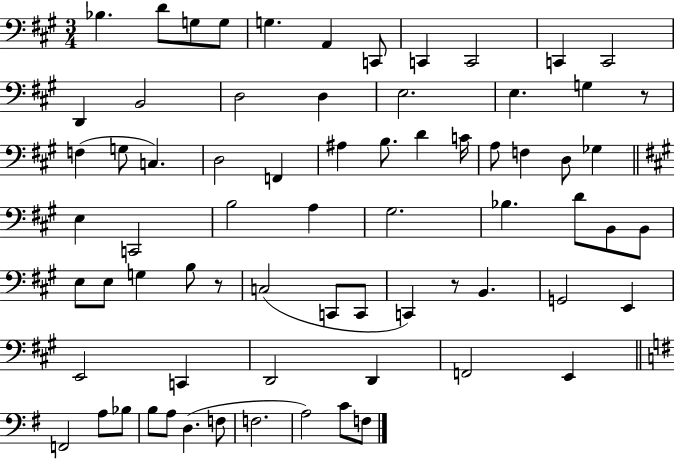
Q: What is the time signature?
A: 3/4